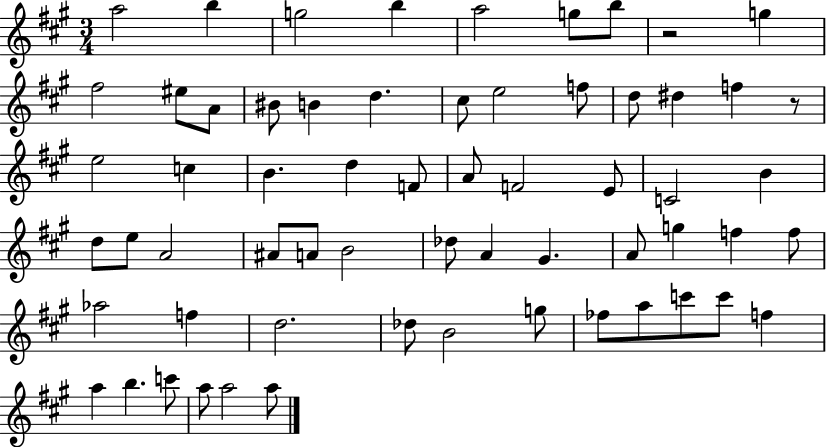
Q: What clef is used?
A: treble